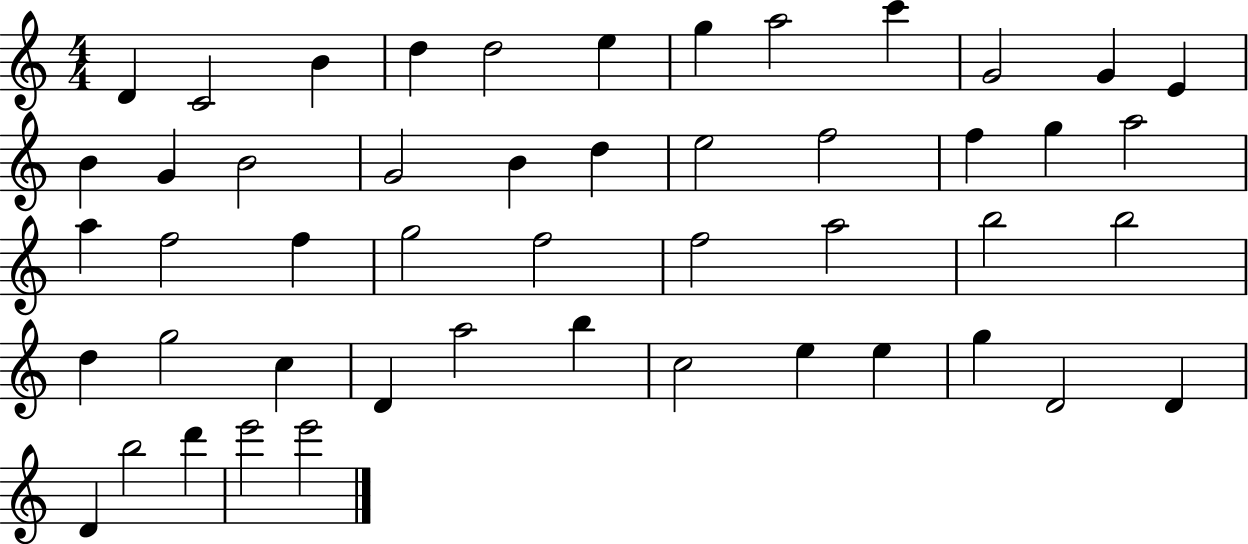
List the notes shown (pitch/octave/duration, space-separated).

D4/q C4/h B4/q D5/q D5/h E5/q G5/q A5/h C6/q G4/h G4/q E4/q B4/q G4/q B4/h G4/h B4/q D5/q E5/h F5/h F5/q G5/q A5/h A5/q F5/h F5/q G5/h F5/h F5/h A5/h B5/h B5/h D5/q G5/h C5/q D4/q A5/h B5/q C5/h E5/q E5/q G5/q D4/h D4/q D4/q B5/h D6/q E6/h E6/h